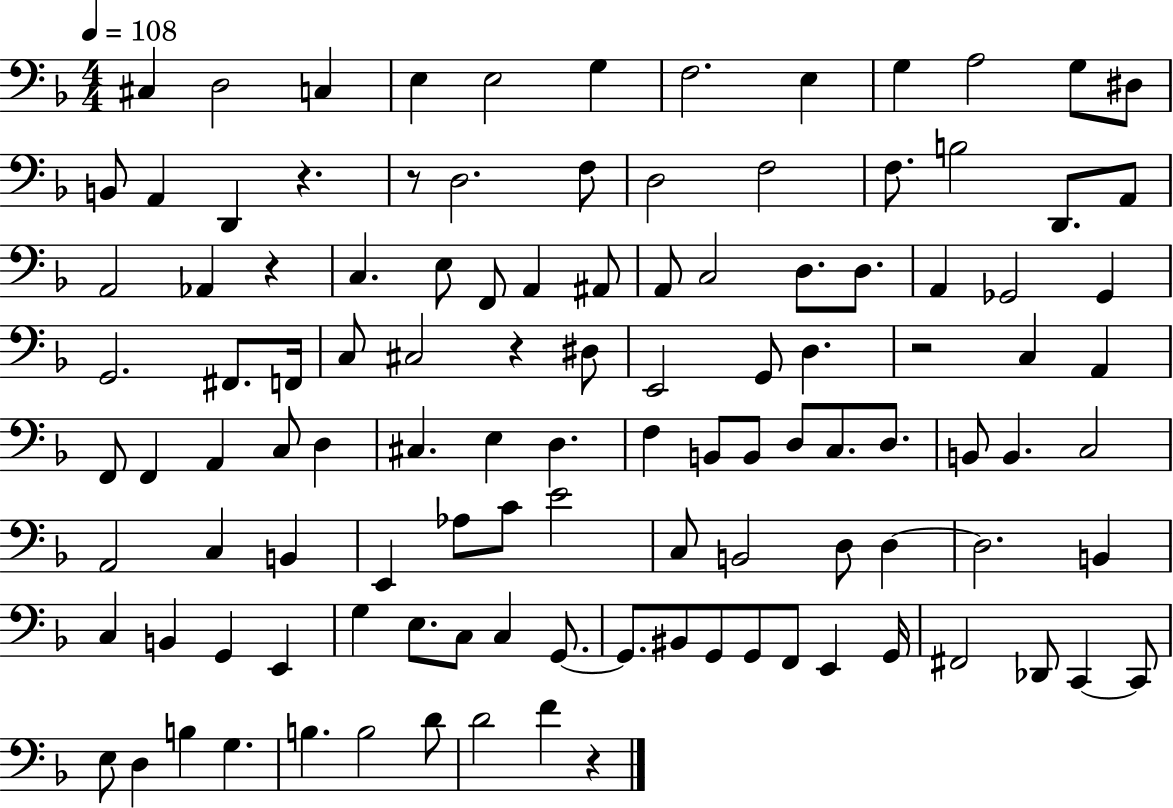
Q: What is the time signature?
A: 4/4